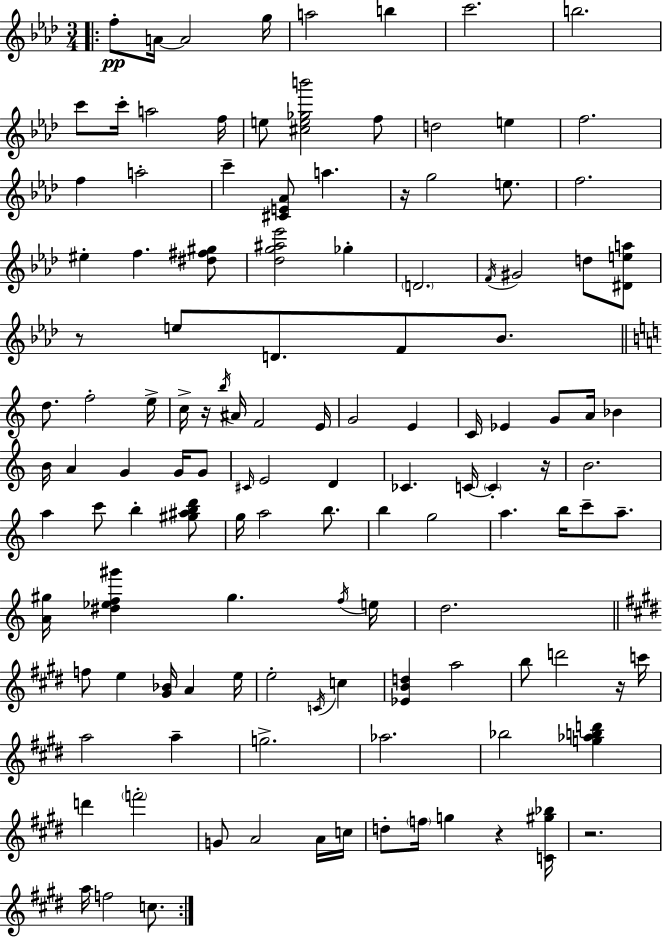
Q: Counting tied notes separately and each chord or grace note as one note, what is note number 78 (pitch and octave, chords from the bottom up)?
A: B5